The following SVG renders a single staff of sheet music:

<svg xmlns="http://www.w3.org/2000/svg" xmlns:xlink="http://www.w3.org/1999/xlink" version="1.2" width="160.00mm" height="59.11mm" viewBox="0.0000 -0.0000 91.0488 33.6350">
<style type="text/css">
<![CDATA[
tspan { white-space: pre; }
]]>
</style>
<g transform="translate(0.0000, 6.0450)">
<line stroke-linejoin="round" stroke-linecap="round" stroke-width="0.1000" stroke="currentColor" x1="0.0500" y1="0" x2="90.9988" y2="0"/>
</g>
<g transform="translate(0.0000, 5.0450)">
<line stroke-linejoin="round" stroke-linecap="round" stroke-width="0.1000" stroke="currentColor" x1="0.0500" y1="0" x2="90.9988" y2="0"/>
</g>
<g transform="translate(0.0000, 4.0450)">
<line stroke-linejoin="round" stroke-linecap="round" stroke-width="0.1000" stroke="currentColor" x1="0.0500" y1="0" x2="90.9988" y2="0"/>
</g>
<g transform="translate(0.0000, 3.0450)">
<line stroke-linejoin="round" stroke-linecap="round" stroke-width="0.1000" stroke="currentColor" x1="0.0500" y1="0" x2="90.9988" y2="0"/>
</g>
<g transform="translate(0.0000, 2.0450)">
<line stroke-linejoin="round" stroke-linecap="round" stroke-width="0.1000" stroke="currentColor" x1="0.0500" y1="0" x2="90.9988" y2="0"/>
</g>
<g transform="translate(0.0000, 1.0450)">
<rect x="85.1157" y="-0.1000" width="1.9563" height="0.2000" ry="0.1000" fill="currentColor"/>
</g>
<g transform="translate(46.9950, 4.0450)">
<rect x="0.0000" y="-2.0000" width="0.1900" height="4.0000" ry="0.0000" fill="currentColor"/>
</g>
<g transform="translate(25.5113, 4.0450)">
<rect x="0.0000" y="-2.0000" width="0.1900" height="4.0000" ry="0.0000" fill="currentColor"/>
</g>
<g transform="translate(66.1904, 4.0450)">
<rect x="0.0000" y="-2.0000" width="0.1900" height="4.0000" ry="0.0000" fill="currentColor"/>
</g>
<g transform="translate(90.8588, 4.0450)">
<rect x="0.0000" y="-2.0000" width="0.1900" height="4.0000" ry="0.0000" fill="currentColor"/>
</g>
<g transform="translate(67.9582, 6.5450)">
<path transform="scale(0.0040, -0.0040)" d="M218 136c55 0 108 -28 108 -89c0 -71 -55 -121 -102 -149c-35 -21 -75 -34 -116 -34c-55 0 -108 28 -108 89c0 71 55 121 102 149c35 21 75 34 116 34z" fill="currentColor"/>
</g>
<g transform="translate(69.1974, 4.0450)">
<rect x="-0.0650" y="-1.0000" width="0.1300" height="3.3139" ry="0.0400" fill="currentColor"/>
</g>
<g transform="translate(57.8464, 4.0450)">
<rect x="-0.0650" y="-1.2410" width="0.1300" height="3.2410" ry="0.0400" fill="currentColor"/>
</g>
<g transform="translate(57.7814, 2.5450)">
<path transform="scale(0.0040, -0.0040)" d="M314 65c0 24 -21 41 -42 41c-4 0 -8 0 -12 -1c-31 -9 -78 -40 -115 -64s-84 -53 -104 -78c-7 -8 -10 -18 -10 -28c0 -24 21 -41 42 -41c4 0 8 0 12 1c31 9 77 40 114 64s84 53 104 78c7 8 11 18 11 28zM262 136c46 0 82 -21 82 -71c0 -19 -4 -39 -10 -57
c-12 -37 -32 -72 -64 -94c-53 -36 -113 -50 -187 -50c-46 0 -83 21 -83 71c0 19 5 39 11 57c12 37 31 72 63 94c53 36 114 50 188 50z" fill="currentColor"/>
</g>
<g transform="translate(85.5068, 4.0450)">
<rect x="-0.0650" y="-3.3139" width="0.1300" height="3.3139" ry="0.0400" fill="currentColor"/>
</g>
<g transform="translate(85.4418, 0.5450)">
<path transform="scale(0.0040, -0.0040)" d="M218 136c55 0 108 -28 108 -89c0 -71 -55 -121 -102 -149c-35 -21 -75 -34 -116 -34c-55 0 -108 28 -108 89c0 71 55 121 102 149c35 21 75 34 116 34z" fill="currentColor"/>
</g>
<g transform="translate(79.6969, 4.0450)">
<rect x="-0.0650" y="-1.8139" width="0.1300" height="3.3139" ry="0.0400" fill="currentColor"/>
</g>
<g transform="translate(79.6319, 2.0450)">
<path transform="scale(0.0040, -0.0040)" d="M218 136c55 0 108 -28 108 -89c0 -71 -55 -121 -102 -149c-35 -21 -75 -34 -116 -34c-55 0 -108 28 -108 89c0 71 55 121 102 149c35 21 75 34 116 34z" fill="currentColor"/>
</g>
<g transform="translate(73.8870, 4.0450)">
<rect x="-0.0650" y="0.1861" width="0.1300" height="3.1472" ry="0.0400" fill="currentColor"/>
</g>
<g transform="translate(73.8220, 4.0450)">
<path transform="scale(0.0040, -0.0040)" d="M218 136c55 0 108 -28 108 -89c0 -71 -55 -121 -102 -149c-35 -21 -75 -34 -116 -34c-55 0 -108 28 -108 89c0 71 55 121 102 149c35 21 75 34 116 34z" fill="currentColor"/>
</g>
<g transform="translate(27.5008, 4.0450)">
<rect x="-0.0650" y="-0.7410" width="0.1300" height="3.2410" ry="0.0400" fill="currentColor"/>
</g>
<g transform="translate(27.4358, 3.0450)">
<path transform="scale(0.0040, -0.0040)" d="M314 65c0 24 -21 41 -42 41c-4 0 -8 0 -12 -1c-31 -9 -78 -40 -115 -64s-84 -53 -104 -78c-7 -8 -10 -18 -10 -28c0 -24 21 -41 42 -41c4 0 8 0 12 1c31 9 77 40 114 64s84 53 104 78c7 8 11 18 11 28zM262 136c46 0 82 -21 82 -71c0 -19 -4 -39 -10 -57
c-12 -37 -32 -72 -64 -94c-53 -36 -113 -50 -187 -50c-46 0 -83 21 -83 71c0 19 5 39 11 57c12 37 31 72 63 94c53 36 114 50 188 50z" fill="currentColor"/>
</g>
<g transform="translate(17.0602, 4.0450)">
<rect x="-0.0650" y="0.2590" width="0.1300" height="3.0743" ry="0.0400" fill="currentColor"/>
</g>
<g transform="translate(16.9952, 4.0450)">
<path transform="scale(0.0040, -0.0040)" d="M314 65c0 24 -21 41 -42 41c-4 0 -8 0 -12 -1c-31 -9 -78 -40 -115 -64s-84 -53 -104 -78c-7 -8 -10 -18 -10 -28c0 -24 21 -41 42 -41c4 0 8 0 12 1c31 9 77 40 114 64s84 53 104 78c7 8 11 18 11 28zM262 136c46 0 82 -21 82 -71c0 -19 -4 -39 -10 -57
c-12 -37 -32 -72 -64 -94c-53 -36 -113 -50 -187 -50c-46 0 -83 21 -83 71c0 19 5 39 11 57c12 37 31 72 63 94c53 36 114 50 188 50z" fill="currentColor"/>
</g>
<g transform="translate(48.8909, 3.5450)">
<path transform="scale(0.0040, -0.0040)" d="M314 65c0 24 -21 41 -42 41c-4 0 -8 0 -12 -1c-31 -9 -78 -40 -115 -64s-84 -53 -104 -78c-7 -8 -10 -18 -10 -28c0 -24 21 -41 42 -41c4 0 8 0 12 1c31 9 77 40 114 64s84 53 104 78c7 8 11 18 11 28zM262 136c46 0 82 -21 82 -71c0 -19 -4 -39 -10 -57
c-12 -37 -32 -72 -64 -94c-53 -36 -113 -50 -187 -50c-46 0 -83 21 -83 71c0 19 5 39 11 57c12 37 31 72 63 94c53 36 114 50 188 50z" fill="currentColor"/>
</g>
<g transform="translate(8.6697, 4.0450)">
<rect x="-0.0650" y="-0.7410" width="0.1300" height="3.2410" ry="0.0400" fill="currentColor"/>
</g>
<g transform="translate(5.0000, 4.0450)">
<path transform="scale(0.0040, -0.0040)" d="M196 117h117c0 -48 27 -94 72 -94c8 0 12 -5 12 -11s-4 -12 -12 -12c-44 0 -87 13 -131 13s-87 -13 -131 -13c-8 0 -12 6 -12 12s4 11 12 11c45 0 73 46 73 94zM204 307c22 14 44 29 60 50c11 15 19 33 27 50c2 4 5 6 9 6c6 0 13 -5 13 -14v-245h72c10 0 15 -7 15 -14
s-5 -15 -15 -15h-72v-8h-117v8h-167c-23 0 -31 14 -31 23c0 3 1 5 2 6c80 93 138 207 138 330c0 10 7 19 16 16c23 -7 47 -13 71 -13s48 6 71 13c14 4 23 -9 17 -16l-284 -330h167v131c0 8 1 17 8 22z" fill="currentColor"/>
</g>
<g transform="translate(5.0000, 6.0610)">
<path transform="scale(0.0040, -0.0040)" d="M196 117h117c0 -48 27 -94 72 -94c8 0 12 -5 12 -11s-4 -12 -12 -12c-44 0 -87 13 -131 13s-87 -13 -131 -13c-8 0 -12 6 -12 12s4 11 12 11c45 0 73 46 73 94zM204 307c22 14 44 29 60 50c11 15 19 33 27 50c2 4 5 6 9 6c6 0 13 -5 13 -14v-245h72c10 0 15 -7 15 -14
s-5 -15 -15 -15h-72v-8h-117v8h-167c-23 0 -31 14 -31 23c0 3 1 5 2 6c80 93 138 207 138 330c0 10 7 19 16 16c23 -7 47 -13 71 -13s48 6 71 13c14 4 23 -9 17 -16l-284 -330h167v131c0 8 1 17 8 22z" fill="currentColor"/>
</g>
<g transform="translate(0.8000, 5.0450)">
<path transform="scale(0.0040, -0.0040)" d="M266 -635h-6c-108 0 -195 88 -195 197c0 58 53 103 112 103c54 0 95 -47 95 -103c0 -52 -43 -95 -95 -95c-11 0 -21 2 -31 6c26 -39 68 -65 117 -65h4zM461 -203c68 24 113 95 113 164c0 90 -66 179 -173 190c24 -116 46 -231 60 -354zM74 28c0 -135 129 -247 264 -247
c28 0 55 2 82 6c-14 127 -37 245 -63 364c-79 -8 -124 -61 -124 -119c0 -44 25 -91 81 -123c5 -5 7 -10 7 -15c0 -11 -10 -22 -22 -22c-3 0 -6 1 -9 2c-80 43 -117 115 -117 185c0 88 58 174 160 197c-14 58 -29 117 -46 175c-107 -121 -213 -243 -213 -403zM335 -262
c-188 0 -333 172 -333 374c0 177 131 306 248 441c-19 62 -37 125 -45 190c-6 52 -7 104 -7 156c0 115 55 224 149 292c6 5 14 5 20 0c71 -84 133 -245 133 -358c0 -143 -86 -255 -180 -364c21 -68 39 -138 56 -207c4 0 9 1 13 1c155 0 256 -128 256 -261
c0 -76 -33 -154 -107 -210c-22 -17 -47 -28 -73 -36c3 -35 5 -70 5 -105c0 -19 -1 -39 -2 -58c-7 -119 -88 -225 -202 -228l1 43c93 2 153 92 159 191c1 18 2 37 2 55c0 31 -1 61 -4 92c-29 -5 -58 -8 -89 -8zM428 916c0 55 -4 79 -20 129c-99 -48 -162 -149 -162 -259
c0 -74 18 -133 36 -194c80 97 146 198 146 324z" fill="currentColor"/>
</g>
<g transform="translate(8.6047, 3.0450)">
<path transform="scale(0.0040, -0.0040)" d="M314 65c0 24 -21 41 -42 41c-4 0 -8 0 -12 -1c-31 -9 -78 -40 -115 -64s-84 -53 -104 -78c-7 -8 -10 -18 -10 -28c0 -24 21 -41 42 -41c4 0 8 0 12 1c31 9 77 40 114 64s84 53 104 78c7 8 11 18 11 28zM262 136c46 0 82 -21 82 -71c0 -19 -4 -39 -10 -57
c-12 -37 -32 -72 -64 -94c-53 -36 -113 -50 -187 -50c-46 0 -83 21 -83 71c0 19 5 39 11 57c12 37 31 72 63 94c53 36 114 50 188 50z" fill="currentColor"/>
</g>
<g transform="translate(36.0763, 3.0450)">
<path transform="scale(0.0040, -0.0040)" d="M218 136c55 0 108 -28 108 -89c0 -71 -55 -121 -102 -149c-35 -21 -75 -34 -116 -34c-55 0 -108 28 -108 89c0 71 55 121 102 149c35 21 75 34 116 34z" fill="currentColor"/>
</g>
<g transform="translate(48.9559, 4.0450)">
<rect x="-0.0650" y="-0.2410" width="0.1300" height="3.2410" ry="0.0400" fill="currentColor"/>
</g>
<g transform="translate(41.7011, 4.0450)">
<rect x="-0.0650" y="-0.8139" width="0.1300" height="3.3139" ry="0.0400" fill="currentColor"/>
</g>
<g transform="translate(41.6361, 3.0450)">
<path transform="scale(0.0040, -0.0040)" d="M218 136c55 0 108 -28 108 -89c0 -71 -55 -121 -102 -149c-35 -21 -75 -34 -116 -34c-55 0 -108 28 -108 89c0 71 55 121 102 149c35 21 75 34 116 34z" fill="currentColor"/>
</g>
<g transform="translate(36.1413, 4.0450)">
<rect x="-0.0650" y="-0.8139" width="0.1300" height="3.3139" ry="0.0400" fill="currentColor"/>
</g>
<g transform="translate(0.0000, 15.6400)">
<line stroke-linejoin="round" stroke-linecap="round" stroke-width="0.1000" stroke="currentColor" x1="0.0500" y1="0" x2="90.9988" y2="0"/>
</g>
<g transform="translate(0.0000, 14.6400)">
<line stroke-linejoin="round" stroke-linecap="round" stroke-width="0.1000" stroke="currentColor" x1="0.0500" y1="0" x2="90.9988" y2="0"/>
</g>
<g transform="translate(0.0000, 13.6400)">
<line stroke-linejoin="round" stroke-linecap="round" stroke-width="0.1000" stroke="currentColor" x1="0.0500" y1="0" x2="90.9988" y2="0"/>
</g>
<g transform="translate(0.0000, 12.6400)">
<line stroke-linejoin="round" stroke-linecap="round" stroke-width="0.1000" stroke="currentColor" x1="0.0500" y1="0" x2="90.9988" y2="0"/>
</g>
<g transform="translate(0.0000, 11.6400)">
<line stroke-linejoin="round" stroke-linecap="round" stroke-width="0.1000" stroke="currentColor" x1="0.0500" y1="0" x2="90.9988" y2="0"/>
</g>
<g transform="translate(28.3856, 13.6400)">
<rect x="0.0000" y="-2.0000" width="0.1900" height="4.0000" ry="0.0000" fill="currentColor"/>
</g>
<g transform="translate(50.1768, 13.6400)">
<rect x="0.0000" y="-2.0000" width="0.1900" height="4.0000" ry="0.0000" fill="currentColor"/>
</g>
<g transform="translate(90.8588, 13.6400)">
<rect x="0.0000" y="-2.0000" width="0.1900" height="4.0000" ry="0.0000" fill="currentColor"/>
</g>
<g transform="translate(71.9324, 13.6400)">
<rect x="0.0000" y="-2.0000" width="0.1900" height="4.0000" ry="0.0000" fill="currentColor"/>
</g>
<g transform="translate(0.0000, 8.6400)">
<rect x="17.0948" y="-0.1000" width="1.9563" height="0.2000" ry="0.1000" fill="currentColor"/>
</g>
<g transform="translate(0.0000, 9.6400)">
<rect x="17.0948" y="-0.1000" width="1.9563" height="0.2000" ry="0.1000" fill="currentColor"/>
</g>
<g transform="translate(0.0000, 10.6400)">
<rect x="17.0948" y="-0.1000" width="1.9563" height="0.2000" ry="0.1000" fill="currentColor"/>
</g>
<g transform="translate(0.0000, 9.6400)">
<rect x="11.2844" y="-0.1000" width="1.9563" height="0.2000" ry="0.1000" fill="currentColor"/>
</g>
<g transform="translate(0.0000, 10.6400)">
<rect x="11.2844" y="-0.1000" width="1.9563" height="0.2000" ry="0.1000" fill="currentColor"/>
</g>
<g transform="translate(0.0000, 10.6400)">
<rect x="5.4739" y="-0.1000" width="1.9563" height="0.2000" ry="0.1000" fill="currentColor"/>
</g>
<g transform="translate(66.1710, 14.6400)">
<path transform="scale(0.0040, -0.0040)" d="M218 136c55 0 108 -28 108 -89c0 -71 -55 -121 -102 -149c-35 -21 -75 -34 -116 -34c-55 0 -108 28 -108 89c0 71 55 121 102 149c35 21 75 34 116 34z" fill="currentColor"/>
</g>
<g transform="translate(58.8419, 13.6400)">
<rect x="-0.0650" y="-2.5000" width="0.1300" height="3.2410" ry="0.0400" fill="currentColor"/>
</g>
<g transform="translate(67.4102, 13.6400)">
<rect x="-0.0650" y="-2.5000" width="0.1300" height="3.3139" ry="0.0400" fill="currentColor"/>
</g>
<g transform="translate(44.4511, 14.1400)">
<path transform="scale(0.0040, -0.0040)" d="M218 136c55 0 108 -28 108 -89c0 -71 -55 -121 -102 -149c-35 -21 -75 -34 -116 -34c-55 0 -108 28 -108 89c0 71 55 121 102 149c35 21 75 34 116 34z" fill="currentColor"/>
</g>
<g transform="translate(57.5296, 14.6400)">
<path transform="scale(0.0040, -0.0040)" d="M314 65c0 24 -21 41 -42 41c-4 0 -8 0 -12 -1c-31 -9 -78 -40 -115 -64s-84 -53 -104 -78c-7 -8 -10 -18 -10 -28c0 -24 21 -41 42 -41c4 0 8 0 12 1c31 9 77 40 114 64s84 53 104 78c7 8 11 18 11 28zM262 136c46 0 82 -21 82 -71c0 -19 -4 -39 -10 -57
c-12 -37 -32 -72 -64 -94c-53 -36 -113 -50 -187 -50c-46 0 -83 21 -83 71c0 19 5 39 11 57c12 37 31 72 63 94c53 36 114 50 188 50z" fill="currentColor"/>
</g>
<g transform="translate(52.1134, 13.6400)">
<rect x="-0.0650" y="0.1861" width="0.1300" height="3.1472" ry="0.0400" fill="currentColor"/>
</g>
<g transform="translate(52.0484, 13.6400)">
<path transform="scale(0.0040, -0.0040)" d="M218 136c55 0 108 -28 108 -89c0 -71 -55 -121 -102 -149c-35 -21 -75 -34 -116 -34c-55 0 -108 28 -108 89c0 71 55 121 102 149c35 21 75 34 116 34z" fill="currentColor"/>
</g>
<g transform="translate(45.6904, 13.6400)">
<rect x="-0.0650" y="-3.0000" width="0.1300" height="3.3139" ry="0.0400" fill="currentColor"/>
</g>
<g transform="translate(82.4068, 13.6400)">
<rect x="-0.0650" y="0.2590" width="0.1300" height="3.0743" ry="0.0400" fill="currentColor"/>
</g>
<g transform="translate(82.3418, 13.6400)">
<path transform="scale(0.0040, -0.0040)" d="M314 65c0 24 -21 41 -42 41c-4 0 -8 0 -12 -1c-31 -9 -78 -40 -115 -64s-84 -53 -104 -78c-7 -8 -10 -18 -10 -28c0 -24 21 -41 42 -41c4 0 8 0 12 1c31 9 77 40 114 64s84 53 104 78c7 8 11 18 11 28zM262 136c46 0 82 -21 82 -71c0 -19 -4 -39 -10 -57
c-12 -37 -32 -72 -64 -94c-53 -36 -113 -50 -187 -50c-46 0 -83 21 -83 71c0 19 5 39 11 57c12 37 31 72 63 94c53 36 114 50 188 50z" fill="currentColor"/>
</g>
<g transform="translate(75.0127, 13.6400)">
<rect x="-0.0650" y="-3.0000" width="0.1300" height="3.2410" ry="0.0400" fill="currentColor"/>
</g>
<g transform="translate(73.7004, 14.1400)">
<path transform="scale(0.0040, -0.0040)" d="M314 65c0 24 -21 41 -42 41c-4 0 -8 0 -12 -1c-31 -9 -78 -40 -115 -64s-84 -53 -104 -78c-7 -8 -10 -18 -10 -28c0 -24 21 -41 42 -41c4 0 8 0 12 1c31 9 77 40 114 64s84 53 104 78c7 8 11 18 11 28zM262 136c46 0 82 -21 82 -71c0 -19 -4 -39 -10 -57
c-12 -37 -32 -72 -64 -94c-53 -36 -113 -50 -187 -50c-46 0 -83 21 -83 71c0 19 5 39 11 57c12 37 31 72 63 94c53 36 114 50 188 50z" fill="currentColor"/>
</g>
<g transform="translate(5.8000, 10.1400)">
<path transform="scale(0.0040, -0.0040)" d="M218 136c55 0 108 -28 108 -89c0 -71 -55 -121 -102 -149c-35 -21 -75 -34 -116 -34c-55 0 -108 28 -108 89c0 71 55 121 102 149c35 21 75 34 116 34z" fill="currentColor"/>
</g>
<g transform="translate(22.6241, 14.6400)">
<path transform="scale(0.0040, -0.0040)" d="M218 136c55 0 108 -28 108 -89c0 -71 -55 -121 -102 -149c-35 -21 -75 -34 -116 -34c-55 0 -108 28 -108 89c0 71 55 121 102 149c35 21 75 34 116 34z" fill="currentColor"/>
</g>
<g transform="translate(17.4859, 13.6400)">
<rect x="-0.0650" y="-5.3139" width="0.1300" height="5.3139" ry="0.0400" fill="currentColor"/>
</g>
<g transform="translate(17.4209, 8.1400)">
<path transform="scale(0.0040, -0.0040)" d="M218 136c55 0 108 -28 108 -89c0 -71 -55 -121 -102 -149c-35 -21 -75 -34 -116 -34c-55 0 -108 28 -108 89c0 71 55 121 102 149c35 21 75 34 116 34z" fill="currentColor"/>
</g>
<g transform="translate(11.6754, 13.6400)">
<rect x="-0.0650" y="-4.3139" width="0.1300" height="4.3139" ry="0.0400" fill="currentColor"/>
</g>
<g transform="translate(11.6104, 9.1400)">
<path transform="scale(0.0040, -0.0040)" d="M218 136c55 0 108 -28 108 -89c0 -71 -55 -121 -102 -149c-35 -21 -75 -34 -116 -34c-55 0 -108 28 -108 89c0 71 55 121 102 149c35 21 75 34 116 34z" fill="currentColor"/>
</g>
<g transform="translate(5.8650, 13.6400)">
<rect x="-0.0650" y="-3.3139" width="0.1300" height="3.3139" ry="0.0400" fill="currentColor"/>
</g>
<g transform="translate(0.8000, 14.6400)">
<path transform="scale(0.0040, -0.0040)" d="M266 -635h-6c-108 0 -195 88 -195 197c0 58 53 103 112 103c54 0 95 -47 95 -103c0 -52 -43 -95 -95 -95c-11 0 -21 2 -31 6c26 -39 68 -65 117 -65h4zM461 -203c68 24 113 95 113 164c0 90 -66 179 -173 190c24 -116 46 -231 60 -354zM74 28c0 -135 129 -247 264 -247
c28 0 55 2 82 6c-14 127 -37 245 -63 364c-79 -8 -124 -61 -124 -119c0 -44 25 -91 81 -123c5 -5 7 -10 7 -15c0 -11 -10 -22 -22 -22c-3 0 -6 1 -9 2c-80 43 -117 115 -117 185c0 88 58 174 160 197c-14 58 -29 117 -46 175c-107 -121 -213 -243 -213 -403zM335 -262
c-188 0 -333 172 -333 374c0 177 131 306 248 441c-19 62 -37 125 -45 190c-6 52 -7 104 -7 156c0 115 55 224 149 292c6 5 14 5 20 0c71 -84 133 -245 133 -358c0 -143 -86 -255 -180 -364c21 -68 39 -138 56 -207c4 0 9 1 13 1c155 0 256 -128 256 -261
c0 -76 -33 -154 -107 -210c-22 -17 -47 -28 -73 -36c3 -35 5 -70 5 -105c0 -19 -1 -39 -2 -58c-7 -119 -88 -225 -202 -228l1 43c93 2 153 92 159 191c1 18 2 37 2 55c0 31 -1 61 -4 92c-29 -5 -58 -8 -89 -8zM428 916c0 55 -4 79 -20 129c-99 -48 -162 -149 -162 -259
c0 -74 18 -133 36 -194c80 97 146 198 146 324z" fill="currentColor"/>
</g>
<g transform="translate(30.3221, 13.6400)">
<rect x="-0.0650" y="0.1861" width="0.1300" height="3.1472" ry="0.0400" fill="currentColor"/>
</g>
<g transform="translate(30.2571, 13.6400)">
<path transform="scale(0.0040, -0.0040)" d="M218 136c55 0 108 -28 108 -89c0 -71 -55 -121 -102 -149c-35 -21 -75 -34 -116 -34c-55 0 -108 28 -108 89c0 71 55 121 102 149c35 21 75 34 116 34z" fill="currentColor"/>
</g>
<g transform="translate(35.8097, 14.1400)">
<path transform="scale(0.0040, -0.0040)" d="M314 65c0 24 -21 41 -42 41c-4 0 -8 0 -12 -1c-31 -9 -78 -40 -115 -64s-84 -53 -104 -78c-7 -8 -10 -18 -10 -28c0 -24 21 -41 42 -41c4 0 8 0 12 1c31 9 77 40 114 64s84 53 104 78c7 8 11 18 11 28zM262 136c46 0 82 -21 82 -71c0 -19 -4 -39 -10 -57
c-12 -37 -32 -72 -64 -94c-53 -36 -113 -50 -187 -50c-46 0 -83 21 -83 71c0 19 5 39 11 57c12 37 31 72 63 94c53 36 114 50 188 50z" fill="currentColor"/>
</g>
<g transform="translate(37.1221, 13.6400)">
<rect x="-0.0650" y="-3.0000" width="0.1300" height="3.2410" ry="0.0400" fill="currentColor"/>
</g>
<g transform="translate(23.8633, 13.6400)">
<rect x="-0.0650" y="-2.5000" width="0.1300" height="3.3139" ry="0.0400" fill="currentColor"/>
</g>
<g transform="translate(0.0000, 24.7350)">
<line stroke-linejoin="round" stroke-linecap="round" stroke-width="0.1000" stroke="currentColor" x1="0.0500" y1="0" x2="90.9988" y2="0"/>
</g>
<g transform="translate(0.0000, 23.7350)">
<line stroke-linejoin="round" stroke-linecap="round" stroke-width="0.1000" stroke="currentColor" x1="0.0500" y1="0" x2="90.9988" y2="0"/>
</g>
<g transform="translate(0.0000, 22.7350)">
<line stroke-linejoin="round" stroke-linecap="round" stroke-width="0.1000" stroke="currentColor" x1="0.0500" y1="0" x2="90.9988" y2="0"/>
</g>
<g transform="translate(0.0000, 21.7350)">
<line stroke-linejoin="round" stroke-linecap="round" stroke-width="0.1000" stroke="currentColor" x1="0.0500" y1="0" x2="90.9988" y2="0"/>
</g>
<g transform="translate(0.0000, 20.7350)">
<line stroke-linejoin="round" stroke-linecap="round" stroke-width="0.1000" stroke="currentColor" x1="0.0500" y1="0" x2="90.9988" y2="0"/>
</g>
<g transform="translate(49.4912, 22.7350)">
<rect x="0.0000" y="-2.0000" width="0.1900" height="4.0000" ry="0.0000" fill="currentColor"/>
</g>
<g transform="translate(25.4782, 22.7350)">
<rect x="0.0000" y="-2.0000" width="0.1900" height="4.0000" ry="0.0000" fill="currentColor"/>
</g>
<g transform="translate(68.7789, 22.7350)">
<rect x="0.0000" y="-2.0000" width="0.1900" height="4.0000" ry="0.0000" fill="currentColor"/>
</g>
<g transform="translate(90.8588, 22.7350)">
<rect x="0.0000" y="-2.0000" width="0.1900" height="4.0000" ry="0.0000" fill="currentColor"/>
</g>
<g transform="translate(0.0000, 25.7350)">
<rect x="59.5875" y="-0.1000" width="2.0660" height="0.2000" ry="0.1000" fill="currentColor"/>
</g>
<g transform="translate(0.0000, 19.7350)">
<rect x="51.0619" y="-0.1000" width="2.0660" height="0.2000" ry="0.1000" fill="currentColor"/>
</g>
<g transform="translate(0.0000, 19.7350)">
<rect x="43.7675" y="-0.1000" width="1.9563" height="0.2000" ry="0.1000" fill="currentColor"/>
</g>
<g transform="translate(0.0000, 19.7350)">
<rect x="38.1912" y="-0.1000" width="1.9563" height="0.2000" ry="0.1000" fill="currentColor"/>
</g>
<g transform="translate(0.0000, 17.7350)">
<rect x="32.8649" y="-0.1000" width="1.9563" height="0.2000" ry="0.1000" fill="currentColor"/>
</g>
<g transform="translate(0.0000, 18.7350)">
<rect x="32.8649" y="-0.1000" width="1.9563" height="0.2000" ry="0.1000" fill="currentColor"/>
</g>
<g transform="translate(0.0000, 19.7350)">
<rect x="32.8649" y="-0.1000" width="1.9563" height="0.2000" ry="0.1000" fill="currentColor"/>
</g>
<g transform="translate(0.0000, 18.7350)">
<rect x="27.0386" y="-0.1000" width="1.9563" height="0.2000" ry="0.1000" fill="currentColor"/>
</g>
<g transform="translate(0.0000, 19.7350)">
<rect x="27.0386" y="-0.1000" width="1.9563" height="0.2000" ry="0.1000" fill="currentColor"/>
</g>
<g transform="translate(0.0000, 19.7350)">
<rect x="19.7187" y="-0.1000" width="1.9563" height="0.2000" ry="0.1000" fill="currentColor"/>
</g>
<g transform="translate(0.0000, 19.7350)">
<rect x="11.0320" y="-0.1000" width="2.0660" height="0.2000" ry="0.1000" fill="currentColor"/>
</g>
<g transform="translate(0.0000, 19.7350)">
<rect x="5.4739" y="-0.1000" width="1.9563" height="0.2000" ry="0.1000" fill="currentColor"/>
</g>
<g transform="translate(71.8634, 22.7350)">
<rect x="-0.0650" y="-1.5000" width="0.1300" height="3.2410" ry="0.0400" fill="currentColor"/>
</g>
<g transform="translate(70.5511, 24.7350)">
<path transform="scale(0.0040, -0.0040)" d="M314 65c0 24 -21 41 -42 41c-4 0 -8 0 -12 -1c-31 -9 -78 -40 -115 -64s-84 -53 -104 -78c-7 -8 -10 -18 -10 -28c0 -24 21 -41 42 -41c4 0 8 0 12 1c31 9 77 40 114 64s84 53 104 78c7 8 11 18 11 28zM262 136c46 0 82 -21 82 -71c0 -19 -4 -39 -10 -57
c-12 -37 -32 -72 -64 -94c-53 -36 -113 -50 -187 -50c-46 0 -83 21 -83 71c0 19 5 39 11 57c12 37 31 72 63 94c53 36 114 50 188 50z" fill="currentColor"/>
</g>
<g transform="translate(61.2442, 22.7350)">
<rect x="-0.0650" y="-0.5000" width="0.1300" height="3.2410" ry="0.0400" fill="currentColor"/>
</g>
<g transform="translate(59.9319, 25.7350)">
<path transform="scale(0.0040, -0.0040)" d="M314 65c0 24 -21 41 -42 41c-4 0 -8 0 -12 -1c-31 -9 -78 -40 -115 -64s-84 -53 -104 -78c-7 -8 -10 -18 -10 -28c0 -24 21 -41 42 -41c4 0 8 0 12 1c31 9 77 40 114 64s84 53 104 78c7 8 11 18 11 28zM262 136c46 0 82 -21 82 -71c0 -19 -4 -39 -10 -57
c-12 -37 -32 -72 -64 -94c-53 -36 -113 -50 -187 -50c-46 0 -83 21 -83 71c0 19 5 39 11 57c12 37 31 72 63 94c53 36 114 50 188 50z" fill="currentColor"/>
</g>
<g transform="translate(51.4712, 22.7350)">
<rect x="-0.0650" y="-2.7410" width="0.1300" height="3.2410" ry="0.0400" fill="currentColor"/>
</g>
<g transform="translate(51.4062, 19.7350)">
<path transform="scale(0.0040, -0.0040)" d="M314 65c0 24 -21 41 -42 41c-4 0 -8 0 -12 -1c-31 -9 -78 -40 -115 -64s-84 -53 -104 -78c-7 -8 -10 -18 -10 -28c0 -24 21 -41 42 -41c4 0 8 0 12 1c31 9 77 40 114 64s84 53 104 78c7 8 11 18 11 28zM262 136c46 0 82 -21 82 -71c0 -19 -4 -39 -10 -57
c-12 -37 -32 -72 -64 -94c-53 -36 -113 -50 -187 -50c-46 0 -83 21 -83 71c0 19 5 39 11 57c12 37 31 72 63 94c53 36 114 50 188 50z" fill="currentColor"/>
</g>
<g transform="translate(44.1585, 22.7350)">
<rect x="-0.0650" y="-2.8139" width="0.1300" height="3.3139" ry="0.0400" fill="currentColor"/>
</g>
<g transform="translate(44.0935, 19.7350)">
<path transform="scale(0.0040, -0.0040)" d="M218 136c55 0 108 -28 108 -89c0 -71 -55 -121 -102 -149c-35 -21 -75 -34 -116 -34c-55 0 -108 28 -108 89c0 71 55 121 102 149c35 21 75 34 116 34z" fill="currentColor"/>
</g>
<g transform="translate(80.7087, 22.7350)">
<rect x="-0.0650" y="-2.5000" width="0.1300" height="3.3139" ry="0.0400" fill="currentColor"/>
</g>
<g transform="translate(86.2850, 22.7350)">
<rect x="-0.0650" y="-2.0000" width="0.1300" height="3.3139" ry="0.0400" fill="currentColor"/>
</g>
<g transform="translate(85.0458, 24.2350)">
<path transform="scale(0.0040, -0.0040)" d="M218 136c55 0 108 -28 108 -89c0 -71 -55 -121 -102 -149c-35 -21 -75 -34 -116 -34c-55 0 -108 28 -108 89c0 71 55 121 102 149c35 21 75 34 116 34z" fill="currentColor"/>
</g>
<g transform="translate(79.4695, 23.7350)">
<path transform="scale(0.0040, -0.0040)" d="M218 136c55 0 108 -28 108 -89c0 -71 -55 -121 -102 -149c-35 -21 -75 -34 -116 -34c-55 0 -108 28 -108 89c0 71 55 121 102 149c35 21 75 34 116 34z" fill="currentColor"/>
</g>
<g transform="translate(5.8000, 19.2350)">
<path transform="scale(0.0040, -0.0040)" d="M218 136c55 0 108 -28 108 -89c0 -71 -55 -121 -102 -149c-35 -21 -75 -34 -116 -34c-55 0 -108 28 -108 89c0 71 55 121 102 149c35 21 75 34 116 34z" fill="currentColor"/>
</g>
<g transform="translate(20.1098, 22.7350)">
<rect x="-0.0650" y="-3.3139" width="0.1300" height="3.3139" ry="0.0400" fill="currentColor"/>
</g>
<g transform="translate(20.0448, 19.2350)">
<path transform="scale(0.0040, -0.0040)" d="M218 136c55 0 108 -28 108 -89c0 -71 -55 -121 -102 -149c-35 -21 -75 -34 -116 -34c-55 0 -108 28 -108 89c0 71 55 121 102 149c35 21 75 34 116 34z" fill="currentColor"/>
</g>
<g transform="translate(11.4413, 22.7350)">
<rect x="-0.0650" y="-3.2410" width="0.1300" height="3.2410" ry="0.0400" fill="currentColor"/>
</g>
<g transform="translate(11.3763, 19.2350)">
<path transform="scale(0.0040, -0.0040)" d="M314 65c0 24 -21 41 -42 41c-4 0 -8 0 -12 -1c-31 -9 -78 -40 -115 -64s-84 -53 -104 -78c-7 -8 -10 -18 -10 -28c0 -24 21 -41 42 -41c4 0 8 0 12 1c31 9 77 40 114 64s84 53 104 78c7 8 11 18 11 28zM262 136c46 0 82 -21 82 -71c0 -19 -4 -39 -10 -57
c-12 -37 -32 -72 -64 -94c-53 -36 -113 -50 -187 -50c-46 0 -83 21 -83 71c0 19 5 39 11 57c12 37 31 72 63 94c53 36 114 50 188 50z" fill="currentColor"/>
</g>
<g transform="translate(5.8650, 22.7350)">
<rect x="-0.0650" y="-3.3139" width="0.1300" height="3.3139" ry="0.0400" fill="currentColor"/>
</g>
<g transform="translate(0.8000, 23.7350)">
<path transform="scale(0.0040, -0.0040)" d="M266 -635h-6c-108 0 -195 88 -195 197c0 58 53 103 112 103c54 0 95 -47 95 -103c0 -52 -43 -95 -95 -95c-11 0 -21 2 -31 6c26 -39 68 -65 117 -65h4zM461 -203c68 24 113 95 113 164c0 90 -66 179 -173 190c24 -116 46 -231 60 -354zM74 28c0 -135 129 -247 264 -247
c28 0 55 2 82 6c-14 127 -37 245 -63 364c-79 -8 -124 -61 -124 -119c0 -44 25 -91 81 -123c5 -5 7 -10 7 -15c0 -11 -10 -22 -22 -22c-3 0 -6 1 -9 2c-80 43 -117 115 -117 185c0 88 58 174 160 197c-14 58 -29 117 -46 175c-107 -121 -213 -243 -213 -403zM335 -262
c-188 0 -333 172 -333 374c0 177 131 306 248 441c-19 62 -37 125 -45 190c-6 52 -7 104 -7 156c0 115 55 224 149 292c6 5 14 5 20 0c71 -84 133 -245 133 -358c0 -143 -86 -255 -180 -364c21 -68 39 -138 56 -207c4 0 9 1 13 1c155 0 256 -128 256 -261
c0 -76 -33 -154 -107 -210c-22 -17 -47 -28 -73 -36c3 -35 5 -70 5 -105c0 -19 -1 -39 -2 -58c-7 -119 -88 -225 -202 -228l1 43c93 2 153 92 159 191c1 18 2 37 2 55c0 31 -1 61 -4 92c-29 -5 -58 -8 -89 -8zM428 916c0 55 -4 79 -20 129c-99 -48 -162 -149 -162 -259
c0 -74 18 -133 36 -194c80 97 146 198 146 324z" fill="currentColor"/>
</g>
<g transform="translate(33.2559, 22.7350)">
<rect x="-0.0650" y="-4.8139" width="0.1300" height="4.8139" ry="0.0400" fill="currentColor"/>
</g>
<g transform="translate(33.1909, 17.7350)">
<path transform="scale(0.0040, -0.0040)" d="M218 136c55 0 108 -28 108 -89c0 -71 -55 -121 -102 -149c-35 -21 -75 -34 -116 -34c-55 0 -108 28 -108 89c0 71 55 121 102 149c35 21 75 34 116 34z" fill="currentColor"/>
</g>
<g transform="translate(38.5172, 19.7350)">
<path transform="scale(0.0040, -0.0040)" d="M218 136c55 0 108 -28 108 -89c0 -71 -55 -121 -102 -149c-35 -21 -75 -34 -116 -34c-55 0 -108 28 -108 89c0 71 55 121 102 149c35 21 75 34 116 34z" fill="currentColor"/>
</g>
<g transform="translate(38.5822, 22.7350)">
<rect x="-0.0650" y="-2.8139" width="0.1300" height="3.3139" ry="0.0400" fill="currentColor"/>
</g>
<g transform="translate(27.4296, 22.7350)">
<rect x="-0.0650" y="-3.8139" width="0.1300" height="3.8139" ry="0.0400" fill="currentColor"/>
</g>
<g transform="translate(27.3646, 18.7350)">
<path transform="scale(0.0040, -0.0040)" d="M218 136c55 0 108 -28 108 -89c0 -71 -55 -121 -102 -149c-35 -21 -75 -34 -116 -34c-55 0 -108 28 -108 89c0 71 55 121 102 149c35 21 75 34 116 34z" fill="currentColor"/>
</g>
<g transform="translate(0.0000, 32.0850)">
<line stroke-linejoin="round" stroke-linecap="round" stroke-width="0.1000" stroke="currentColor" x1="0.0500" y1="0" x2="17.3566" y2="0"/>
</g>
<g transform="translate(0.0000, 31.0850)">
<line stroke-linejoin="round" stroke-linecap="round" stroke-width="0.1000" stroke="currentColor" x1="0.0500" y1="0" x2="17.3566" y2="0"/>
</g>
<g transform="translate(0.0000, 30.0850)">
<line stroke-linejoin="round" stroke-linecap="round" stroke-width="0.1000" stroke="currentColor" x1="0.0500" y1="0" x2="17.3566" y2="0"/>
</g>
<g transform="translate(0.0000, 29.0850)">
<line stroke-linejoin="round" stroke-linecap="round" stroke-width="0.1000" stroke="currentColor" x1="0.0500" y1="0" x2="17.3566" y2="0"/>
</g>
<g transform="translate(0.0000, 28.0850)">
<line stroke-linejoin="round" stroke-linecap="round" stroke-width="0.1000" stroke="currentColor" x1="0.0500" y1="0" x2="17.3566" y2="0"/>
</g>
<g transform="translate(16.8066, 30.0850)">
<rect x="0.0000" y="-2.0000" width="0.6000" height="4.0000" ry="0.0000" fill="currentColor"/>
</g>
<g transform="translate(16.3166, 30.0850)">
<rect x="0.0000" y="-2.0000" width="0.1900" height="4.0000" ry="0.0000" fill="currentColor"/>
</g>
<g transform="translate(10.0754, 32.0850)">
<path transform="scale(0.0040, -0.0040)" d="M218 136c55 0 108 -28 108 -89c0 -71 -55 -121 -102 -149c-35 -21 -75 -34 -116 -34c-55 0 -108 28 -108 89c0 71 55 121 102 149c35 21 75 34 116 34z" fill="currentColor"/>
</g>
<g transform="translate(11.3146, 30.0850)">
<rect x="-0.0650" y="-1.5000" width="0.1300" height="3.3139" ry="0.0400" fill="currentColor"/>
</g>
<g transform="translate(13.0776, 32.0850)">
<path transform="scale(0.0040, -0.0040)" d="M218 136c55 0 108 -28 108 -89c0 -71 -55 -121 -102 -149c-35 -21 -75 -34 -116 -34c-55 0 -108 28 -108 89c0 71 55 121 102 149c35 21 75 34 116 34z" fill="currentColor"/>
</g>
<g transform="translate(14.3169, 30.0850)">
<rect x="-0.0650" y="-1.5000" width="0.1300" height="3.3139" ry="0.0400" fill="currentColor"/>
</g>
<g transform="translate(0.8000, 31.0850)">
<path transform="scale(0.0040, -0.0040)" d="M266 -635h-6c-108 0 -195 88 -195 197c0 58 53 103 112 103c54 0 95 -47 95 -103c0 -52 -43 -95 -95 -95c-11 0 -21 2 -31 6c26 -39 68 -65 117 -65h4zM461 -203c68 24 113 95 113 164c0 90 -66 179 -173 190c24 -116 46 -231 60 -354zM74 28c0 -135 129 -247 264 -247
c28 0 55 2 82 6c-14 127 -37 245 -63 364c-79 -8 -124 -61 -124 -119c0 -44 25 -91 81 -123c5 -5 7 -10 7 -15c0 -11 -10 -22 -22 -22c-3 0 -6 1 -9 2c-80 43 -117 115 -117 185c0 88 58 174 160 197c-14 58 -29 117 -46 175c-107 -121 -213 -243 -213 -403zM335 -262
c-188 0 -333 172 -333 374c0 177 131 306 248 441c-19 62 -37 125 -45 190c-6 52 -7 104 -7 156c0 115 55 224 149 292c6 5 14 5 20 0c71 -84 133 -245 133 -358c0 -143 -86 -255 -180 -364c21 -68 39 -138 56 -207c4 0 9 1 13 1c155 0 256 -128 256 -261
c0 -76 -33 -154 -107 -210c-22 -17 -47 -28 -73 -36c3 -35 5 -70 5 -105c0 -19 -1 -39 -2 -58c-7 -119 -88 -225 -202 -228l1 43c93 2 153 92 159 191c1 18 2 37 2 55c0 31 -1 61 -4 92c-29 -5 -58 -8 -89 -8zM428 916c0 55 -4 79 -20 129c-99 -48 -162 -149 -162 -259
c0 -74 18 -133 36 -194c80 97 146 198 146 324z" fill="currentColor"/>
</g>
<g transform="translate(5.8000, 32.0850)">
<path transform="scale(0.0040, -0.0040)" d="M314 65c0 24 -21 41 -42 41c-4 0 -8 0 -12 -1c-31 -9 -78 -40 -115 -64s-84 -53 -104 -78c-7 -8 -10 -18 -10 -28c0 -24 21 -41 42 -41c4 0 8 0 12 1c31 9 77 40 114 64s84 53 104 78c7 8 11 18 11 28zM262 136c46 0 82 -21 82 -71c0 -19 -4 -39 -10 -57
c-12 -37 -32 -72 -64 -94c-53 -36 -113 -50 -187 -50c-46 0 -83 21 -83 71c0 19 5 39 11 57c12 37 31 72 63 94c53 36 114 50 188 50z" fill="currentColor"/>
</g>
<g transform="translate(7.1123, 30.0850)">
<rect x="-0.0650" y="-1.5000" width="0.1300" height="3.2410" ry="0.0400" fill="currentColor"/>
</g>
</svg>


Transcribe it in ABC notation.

X:1
T:
M:4/4
L:1/8
K:C
d4 B4 | d4 d2 d2 | c4 e4 | D2 B2 f2 b2 |
b2 d'2 f'2 G2 | B2 A4 A2 | B2 G4 G2 | A4 B4 |
b2 b4 b2 | c'2 e'2 a2 a2 | a4 C4 | E4 G2 F2 |
E4 E2 E2 |]